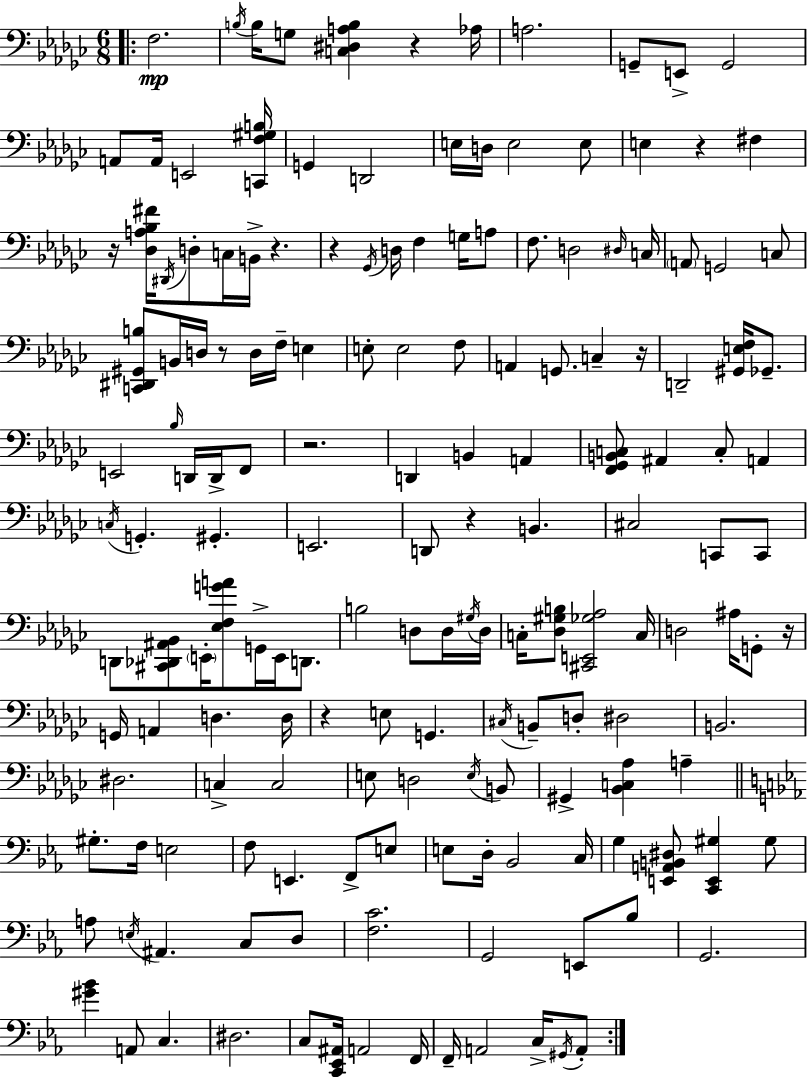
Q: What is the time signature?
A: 6/8